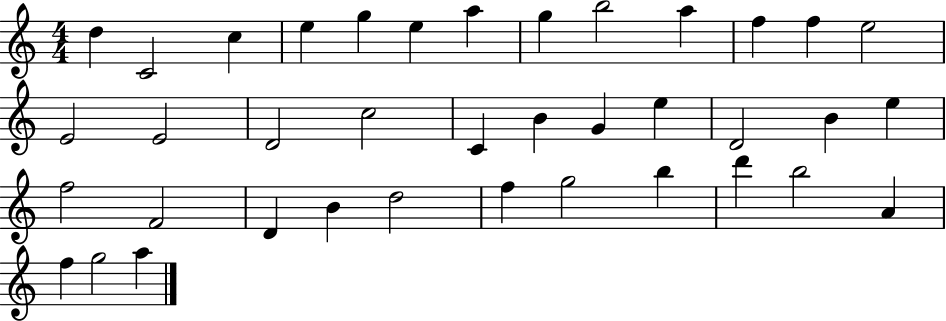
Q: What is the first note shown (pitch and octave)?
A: D5